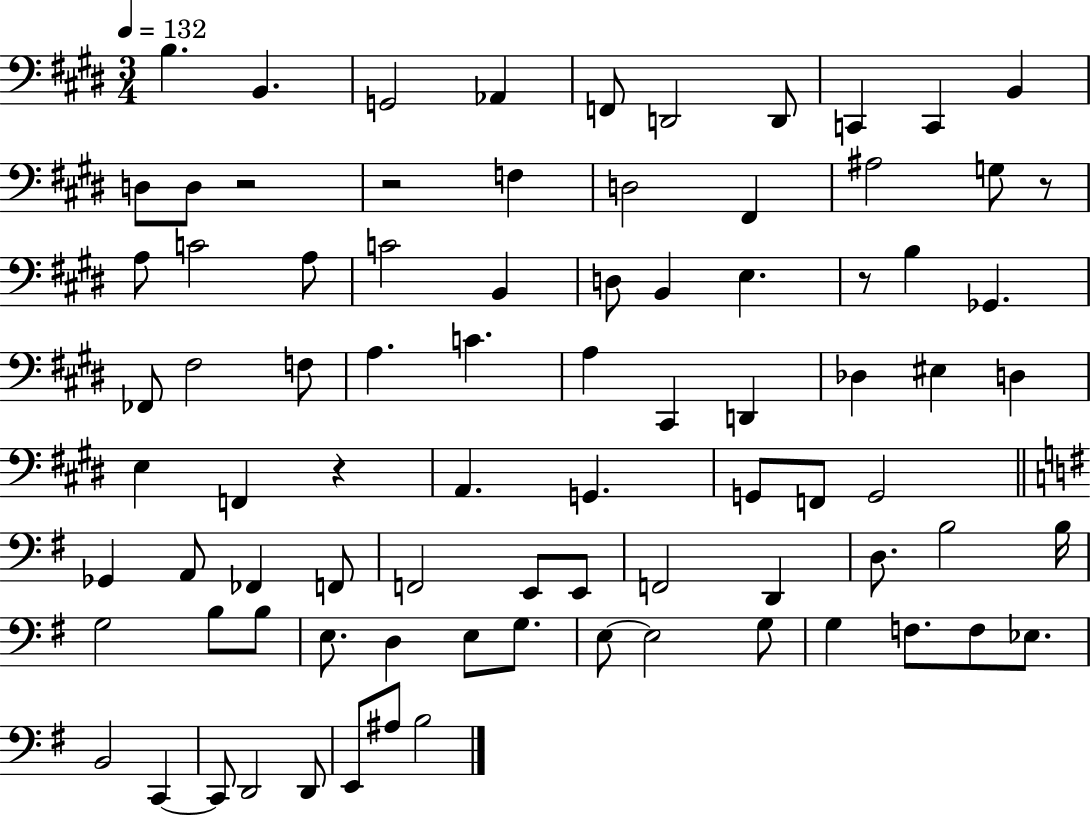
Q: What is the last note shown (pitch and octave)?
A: B3